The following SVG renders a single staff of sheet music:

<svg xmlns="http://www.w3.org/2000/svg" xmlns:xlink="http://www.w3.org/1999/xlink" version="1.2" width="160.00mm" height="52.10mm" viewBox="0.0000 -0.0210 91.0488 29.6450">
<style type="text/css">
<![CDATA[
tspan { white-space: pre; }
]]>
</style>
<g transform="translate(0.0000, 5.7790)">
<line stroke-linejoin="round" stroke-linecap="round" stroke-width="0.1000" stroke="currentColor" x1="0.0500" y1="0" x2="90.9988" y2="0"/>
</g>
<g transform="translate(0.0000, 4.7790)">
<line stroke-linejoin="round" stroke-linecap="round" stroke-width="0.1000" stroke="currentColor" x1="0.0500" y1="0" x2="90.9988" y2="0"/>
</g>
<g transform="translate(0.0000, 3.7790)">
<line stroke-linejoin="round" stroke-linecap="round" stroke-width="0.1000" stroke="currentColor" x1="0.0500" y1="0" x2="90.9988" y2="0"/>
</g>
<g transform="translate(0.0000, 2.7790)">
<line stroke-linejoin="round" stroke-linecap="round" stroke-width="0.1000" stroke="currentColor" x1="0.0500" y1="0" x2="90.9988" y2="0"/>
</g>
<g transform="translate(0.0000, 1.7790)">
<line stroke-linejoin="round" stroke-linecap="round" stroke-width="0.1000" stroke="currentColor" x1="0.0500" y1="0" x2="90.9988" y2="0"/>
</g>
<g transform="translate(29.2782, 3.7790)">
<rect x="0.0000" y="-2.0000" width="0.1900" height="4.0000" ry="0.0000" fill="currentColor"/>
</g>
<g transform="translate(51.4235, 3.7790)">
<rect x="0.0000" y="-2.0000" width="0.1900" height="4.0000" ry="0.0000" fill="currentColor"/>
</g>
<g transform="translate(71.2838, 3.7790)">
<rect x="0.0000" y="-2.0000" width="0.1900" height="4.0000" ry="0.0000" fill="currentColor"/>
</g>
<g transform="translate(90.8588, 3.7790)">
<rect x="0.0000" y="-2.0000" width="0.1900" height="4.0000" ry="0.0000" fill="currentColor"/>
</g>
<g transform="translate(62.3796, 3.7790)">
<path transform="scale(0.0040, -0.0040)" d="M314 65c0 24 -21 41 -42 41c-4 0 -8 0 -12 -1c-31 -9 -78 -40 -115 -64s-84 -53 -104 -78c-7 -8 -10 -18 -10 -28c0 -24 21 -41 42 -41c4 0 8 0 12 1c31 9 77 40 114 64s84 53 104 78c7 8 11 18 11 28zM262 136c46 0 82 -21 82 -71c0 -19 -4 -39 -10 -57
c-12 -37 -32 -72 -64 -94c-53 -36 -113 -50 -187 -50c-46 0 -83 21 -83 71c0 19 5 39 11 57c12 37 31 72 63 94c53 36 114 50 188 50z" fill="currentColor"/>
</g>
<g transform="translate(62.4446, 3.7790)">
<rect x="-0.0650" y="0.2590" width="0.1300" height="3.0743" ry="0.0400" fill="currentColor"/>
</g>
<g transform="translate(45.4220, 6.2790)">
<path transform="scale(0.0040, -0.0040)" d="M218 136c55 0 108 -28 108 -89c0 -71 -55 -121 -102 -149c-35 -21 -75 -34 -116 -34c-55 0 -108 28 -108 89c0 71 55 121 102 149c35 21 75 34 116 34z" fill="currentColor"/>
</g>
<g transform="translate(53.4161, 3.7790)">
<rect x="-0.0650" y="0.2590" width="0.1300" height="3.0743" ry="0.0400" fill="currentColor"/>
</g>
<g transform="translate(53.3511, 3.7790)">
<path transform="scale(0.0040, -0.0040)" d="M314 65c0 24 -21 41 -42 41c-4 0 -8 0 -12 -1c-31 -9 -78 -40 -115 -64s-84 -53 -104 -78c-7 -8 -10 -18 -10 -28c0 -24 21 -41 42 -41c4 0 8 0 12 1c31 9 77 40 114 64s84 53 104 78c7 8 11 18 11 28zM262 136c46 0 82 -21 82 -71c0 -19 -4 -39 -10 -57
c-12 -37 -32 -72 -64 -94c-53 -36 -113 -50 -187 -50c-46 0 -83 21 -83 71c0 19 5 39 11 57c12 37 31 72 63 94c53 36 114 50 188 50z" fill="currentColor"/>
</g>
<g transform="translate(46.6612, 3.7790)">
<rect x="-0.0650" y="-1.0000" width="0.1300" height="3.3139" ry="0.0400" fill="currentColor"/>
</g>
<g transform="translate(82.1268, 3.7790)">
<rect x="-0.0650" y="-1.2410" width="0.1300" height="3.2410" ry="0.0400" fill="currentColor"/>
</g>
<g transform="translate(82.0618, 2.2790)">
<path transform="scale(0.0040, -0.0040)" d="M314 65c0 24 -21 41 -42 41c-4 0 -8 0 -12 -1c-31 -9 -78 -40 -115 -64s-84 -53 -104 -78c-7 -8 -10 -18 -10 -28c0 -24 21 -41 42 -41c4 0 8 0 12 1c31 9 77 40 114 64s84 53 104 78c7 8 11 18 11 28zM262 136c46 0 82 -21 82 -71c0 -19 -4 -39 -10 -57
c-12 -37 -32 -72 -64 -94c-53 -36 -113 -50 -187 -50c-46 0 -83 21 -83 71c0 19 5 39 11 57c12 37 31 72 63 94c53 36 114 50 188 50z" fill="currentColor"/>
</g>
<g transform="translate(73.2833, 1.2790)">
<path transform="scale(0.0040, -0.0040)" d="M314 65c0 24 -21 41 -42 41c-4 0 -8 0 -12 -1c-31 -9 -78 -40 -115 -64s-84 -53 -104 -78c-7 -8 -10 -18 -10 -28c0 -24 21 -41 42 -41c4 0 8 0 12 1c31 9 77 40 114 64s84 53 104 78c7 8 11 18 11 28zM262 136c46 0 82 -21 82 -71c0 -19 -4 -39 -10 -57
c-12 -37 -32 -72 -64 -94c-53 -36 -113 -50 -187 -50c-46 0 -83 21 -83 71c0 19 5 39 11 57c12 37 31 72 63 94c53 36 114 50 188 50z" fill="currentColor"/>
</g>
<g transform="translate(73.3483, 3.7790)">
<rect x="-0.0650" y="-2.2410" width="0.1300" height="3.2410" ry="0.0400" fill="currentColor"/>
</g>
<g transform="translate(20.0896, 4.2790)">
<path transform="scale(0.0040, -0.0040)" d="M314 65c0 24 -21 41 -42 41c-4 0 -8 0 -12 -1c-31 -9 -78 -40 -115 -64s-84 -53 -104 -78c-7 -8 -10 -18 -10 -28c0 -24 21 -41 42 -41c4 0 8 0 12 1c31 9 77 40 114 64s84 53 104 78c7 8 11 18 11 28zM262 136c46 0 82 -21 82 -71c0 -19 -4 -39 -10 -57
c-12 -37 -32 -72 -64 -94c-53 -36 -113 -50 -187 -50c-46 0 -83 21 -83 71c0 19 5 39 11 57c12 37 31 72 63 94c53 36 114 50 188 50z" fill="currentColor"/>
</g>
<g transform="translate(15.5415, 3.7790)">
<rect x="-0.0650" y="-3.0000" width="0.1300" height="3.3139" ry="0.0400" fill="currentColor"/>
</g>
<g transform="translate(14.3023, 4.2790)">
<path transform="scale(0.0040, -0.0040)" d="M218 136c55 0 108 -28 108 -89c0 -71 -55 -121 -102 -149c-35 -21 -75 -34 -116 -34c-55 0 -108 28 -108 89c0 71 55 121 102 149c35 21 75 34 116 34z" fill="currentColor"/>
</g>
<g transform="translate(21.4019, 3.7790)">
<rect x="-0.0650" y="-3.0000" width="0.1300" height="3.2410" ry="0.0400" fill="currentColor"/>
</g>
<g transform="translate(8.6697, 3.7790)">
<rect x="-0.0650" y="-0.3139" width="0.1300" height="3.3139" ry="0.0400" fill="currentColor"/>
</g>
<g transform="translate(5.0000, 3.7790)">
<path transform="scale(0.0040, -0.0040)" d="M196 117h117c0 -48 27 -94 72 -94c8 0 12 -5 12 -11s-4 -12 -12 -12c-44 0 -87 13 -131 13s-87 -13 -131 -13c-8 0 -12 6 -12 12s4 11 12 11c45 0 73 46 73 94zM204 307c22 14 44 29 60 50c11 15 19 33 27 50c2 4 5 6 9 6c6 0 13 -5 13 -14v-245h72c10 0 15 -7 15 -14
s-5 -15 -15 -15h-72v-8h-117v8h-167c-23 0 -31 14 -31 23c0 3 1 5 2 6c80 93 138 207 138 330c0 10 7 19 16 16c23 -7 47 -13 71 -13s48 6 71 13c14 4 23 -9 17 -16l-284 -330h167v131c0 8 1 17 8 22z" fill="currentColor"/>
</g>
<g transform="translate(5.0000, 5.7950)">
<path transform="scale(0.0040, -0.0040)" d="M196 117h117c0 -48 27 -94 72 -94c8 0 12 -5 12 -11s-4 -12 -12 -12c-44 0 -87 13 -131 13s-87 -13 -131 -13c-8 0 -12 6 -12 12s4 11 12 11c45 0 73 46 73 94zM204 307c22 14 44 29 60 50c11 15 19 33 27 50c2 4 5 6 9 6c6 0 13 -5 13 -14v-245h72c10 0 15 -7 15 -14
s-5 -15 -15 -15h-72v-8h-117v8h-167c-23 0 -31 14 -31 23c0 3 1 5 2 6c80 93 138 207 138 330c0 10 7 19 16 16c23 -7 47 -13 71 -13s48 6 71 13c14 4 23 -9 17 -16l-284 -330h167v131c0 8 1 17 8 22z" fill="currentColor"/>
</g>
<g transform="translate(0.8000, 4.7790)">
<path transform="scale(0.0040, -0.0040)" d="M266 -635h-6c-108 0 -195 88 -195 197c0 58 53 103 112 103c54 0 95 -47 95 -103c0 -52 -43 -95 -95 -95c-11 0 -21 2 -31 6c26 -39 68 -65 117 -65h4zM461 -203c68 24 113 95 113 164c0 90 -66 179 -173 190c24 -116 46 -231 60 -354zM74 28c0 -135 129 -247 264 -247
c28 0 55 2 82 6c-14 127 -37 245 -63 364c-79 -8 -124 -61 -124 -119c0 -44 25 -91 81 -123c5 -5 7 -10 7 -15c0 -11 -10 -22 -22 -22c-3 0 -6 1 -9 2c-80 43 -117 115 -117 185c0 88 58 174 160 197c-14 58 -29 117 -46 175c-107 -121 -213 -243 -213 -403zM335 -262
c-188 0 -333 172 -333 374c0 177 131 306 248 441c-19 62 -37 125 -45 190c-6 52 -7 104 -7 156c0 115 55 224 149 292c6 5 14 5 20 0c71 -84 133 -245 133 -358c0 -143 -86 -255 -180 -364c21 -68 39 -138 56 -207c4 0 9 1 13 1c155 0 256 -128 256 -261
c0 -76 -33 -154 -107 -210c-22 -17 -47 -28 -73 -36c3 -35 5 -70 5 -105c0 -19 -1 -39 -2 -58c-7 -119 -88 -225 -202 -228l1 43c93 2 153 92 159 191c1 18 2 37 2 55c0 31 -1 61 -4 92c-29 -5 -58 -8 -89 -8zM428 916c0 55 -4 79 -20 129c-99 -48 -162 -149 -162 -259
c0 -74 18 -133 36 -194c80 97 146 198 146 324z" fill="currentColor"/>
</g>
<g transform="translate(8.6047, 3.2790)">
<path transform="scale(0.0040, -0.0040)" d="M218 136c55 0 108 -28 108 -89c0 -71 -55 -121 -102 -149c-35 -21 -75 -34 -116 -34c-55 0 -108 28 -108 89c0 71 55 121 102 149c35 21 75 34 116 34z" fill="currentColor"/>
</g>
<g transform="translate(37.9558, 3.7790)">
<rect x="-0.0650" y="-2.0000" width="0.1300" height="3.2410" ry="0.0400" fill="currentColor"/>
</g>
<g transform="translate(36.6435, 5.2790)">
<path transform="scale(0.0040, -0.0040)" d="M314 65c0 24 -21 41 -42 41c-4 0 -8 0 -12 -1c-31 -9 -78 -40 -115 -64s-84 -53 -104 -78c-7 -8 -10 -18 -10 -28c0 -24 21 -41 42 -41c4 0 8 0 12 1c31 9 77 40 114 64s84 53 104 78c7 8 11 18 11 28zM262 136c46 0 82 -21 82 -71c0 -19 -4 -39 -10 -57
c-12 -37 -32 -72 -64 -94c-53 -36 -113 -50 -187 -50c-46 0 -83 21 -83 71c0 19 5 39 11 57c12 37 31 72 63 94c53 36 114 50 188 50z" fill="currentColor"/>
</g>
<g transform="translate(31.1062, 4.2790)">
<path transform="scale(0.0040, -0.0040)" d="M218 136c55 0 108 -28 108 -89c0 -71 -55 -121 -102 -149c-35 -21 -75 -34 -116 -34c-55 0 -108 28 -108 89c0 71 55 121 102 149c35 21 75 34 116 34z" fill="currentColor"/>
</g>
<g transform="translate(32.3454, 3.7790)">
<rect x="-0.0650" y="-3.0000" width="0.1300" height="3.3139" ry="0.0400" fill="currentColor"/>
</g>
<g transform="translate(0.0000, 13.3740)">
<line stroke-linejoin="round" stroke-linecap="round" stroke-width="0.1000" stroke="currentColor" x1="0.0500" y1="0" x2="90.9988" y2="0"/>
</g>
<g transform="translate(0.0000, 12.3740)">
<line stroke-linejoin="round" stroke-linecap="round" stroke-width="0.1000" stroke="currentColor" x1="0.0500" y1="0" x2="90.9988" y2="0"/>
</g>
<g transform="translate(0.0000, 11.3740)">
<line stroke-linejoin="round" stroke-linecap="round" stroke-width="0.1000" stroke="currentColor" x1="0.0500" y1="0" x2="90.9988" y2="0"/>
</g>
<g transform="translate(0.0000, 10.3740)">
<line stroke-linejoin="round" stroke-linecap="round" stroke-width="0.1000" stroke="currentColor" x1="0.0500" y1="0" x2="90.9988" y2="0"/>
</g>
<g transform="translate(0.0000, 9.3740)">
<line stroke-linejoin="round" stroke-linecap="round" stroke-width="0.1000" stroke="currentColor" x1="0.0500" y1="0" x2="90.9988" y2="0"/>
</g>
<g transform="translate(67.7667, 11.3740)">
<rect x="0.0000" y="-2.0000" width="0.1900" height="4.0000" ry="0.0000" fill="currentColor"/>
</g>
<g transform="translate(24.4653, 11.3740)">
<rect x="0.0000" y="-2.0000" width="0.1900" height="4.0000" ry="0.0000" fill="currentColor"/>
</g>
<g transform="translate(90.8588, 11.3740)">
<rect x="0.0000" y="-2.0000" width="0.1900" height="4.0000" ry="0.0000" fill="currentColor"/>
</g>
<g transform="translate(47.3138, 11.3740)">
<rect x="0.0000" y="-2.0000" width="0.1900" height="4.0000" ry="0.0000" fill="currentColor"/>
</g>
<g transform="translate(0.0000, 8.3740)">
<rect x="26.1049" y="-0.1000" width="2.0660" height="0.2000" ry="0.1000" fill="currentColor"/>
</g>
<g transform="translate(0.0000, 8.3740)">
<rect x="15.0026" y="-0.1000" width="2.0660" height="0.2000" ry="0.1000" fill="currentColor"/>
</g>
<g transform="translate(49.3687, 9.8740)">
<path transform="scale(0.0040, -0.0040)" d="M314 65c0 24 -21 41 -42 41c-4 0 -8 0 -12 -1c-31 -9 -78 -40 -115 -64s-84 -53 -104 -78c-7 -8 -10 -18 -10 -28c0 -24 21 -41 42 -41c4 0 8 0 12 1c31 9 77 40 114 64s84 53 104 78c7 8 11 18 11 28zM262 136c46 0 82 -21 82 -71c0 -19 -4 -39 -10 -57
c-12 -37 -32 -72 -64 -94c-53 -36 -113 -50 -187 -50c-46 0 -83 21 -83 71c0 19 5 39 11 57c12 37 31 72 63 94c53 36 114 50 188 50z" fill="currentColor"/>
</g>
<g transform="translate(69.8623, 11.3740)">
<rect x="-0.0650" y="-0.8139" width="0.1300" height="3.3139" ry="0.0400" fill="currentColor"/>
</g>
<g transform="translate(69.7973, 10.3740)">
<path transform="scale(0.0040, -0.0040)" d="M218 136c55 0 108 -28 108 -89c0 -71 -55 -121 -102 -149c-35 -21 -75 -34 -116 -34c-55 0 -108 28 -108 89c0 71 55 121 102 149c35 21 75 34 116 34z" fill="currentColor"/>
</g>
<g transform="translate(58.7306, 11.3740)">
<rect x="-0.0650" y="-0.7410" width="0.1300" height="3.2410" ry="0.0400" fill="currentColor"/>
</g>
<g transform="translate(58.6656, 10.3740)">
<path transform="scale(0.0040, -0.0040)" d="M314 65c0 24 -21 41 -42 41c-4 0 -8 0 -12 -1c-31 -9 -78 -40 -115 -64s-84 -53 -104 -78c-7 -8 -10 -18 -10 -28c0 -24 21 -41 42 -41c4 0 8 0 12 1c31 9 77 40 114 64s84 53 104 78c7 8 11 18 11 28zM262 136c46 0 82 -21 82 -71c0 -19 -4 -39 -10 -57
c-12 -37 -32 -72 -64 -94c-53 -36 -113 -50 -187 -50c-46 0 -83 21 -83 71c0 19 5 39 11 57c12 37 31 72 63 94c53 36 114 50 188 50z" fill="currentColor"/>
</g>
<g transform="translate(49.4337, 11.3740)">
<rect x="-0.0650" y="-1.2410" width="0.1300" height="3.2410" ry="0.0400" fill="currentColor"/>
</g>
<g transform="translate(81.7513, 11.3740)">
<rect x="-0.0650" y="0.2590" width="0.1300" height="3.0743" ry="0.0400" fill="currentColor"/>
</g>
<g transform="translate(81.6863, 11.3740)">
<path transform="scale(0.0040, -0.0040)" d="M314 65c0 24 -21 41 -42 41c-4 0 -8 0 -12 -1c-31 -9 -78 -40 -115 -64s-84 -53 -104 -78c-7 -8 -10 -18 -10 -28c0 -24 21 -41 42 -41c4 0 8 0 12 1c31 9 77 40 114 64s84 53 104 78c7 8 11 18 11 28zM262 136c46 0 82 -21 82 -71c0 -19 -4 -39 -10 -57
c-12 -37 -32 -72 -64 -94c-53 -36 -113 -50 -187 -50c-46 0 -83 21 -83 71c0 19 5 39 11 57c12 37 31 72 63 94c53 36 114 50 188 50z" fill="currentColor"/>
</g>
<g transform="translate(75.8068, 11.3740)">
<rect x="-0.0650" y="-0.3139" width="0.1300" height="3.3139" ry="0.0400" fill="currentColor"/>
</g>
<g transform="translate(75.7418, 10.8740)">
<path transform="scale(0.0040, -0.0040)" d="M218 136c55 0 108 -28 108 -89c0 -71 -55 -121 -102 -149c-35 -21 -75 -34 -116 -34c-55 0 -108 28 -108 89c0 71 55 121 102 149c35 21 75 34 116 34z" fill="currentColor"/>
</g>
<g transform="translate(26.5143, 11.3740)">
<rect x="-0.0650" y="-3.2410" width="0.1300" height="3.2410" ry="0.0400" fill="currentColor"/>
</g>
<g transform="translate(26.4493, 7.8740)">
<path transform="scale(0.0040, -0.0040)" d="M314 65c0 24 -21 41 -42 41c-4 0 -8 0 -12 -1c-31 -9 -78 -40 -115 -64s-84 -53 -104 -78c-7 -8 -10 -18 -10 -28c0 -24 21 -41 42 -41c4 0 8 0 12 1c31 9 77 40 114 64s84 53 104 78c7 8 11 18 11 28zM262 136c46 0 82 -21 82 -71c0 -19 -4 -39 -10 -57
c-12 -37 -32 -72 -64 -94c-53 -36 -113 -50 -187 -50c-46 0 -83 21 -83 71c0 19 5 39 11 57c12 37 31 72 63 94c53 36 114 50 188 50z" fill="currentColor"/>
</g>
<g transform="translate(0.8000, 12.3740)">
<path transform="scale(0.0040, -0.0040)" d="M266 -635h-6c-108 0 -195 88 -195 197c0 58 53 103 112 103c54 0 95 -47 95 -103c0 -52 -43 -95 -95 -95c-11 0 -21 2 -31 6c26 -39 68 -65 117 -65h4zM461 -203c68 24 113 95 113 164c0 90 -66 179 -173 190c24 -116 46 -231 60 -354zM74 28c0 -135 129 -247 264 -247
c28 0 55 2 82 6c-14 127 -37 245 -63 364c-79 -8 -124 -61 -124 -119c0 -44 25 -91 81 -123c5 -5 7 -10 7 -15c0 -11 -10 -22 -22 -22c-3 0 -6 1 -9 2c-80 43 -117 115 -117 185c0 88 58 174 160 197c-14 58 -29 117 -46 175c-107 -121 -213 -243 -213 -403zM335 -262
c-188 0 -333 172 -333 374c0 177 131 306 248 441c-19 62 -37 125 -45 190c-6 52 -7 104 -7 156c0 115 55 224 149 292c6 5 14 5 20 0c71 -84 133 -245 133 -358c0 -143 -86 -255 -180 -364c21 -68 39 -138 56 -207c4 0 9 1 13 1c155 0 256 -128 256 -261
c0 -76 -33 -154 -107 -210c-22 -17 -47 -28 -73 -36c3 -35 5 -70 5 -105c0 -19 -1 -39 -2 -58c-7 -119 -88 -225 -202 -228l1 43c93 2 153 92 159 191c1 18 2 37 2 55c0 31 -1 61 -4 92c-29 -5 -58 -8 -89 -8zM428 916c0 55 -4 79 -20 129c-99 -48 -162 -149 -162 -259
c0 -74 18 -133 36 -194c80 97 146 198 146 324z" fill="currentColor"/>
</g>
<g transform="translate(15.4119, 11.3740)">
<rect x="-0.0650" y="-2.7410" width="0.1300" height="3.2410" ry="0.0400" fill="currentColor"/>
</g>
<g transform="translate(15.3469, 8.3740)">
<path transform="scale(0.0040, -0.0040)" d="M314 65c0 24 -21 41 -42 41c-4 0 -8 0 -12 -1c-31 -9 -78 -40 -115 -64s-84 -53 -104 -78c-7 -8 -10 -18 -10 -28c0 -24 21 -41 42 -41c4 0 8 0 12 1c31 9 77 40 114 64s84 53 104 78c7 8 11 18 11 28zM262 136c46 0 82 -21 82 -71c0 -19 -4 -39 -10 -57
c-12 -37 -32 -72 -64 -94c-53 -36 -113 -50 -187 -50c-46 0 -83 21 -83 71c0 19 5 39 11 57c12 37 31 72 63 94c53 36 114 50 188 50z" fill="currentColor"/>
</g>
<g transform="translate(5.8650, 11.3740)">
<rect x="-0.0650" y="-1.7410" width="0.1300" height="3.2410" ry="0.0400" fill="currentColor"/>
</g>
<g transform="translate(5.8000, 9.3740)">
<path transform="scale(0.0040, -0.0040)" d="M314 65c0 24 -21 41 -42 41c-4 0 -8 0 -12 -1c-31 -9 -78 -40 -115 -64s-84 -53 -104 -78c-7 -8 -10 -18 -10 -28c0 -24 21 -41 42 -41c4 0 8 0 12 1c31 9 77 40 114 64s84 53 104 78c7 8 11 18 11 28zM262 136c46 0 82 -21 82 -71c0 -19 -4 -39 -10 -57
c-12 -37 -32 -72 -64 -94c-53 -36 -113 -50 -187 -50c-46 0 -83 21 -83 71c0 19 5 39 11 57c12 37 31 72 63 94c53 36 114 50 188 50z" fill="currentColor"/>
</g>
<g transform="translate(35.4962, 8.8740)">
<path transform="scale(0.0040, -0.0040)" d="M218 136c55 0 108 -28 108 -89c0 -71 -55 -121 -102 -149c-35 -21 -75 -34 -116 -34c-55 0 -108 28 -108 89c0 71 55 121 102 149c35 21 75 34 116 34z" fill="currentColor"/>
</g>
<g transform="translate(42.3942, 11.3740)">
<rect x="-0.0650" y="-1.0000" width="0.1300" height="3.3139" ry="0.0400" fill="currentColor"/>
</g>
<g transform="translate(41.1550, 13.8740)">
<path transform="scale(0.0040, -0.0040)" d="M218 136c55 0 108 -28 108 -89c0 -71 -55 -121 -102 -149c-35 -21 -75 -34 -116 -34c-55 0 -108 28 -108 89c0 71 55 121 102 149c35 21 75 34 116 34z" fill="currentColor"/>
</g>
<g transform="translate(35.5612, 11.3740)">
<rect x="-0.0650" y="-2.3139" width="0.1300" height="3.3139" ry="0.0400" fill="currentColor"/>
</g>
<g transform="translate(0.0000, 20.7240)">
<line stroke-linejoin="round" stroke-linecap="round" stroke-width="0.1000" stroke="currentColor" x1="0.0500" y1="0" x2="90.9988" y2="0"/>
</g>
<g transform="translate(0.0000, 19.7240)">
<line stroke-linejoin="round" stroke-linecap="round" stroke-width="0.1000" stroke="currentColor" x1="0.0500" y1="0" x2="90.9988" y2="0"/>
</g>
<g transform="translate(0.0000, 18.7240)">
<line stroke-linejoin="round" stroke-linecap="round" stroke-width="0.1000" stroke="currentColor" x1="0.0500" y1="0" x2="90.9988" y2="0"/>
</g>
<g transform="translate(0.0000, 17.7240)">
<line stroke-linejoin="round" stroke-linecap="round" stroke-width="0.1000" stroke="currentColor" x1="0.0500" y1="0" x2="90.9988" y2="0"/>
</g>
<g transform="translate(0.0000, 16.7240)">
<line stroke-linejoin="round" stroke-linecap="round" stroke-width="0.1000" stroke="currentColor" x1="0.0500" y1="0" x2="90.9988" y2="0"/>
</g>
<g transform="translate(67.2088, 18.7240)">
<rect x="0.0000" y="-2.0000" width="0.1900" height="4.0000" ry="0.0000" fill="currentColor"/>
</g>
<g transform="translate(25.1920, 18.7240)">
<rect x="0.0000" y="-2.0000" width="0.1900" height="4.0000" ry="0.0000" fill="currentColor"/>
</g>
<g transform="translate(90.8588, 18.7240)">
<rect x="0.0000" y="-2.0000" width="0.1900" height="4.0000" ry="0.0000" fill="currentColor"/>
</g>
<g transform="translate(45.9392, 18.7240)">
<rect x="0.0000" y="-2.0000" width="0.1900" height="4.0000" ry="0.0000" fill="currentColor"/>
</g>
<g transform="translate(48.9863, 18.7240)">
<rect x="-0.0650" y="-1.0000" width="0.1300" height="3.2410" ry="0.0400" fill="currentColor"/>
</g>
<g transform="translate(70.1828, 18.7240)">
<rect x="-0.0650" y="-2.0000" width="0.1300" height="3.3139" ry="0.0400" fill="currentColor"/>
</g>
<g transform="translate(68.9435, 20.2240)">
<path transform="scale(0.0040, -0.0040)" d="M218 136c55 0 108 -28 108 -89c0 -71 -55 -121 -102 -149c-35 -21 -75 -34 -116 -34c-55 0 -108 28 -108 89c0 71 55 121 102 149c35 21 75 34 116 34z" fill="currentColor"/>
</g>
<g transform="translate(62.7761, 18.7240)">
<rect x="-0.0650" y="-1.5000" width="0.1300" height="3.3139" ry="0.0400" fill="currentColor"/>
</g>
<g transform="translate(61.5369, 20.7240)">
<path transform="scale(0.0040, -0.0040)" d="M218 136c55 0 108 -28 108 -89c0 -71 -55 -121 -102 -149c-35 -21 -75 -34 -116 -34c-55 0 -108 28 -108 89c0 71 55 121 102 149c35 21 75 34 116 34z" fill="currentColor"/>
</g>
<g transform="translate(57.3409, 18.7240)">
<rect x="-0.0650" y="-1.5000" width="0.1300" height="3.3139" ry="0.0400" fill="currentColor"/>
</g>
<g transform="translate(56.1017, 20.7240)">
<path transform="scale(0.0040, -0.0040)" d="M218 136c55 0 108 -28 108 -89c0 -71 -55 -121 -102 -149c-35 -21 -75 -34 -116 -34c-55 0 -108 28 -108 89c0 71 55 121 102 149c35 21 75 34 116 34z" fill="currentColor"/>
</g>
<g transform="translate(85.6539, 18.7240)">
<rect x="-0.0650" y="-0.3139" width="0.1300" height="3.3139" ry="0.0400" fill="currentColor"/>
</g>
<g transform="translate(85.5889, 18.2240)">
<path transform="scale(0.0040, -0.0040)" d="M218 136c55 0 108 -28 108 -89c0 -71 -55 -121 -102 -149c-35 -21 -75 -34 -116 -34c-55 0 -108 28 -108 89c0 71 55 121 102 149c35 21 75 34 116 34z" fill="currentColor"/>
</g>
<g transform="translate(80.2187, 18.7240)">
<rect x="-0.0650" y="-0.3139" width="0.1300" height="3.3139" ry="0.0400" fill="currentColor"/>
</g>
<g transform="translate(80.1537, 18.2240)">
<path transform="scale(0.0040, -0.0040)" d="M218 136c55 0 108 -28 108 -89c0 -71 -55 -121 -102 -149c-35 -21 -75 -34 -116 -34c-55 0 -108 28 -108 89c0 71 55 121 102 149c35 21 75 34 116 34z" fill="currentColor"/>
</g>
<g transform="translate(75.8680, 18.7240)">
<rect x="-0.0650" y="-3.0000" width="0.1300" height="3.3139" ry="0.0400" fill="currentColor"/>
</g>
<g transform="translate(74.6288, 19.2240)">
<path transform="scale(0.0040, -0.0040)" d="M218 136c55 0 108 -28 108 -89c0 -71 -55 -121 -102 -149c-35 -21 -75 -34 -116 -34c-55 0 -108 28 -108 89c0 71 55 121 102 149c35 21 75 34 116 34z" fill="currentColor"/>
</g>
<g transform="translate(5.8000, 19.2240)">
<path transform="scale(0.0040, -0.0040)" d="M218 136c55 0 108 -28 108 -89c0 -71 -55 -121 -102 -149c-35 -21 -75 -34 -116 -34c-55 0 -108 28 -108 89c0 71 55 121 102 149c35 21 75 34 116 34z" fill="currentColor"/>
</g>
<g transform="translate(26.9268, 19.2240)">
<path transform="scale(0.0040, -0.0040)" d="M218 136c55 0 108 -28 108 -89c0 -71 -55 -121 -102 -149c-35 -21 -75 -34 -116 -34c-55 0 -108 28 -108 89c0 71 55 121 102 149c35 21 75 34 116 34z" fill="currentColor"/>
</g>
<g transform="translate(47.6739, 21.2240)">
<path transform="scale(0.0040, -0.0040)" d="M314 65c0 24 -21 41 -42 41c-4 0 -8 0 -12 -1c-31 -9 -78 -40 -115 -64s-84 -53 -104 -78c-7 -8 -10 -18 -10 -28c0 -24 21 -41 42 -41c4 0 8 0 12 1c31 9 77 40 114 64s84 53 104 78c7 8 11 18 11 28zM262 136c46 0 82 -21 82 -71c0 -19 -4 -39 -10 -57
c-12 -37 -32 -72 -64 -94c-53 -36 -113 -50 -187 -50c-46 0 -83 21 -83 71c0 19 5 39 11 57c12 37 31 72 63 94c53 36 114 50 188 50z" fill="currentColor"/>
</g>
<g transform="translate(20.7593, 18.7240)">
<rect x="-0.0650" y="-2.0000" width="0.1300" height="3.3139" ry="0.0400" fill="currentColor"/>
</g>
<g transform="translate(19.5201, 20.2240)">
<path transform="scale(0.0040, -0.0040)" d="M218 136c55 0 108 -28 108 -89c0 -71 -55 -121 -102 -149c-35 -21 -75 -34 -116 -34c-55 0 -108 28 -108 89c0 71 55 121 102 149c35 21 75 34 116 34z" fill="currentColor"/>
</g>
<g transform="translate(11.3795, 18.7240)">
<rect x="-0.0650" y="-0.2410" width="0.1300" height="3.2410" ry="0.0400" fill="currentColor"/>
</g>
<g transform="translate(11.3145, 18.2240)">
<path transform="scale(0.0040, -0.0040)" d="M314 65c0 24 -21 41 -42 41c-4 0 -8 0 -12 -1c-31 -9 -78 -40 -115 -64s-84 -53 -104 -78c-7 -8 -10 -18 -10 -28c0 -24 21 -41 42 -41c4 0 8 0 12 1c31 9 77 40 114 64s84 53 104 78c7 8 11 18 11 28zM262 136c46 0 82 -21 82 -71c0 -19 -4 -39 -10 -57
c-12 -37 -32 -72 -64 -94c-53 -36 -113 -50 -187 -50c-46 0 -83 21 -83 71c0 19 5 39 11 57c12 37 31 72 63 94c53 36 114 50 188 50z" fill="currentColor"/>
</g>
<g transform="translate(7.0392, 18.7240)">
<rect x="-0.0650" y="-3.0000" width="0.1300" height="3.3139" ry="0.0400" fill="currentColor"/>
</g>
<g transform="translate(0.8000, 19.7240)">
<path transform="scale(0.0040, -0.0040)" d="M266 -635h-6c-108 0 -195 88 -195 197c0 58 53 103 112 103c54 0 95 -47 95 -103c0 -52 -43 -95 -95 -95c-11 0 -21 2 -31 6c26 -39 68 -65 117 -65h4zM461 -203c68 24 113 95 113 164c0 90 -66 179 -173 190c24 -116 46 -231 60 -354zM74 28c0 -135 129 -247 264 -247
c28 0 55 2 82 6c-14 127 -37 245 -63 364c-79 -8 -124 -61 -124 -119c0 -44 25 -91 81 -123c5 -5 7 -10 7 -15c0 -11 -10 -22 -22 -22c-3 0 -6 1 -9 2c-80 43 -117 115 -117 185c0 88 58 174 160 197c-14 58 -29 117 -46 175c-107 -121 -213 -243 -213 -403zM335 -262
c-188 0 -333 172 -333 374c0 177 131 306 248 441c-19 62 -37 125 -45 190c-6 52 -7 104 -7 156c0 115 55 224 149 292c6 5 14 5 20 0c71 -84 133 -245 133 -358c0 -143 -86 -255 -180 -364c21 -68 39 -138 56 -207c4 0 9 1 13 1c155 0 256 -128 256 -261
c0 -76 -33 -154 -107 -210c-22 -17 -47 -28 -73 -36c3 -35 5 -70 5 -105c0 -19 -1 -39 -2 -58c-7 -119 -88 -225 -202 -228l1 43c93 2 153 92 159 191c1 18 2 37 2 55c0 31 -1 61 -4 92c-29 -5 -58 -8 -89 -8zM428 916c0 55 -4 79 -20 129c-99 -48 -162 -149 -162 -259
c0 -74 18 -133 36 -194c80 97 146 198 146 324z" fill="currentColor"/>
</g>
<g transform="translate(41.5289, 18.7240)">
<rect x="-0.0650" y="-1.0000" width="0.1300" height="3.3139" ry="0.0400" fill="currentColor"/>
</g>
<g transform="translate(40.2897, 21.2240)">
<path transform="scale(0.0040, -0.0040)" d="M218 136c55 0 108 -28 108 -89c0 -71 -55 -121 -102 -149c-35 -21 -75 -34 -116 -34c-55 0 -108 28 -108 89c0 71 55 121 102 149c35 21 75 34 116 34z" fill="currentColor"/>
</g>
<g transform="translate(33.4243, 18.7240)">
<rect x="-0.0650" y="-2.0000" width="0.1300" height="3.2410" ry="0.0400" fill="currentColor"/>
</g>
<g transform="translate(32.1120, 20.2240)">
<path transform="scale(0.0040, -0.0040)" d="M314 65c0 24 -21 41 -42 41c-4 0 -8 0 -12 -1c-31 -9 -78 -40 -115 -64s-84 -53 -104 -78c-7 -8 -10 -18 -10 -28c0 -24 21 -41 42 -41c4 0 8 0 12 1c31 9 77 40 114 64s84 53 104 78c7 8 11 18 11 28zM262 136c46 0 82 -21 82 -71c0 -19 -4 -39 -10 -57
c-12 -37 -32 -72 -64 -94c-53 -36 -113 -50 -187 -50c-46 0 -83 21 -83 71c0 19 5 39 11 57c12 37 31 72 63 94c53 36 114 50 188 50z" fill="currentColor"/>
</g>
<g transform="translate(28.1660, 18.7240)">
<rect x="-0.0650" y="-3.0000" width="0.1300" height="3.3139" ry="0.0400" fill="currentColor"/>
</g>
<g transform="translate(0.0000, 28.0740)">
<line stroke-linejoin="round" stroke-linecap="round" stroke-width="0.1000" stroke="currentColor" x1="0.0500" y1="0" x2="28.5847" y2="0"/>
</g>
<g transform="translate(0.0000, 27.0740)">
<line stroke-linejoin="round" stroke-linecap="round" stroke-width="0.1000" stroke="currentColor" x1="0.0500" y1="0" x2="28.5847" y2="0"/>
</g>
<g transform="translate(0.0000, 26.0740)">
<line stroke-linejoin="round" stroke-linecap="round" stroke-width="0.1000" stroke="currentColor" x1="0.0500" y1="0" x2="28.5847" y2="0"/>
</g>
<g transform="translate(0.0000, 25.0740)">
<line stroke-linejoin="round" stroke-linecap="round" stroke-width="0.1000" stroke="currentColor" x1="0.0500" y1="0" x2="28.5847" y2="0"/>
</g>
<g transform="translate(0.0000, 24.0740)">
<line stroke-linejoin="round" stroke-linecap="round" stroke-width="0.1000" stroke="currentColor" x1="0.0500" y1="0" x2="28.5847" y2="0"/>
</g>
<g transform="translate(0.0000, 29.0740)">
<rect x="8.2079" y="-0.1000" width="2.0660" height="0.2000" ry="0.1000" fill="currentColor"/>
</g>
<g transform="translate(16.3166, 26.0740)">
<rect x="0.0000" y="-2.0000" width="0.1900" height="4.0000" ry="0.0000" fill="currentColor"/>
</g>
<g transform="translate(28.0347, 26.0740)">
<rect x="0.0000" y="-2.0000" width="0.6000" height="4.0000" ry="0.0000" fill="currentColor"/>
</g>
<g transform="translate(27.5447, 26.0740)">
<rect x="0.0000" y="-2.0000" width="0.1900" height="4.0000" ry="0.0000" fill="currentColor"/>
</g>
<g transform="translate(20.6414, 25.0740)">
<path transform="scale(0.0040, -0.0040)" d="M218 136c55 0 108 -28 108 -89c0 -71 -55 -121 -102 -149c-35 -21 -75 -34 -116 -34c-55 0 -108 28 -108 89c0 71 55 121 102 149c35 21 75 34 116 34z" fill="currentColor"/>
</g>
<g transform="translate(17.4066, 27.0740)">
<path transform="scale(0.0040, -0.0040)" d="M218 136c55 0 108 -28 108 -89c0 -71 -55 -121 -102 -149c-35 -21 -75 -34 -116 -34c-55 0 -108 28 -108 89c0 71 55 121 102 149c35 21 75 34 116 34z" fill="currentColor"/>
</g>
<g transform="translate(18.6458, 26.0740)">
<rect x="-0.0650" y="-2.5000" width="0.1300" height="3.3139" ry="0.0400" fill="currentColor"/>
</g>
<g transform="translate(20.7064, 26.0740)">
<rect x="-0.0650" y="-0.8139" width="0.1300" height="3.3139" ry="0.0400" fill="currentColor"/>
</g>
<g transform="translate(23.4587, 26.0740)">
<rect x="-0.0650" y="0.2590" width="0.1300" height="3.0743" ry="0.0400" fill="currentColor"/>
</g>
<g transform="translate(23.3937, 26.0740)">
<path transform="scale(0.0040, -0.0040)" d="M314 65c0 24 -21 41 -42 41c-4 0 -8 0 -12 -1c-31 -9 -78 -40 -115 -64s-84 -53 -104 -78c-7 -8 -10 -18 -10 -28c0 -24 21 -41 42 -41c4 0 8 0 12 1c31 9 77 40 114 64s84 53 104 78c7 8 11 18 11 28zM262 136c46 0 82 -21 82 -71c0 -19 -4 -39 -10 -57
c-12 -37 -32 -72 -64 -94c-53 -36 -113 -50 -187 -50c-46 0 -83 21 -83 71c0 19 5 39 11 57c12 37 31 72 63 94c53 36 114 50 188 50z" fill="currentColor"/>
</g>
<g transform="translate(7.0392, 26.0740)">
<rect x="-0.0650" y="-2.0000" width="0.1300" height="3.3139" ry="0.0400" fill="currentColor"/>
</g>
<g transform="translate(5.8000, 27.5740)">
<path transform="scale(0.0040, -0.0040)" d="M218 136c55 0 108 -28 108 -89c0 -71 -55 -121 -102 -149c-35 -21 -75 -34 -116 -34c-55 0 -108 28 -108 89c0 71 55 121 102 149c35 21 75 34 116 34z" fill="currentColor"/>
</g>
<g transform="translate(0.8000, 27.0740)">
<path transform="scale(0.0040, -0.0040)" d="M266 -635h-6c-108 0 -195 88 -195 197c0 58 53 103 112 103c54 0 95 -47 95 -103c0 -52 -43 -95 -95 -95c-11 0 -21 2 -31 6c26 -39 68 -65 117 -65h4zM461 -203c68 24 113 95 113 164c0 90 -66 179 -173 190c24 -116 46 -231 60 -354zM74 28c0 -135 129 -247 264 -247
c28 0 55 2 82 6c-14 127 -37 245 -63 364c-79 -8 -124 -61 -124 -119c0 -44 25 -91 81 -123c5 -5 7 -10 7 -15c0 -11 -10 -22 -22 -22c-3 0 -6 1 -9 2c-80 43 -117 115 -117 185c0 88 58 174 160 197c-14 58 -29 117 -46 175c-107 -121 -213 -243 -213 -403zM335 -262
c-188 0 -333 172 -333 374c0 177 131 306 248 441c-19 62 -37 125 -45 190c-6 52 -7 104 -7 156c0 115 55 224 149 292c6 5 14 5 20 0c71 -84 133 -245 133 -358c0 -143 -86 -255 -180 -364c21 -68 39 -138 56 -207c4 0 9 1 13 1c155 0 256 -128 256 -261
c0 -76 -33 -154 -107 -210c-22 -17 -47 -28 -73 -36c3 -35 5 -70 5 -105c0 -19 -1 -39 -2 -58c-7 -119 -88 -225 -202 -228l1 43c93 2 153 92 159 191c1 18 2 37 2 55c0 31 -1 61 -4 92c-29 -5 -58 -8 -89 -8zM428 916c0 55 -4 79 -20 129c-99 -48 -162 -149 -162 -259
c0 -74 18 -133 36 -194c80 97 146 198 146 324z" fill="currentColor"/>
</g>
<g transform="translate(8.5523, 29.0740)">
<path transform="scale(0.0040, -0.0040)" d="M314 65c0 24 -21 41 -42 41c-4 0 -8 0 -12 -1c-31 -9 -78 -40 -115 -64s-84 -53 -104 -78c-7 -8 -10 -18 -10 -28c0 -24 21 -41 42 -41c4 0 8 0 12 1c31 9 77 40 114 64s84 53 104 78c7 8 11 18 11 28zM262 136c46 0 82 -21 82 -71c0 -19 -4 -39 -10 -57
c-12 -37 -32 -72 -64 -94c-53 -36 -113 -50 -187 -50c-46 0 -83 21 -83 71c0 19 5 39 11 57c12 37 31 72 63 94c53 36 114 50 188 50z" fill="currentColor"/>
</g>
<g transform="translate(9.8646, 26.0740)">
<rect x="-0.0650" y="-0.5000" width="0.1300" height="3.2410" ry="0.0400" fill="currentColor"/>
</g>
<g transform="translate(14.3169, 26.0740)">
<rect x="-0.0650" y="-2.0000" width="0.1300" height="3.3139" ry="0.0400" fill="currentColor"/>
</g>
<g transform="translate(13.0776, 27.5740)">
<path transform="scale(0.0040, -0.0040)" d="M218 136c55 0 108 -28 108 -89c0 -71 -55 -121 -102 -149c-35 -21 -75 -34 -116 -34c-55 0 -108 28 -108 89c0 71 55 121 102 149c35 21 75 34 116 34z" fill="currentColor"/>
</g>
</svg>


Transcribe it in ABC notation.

X:1
T:
M:4/4
L:1/8
K:C
c2 A2 A4 | A2 F4 D2 | B4 B4 | g4 e4 |
f4 a4 | b4 g2 D2 | e4 d4 | d2 c2 B4 |
A2 c4 F2 | A2 F4 D2 | D4 E2 E2 | F2 A2 c2 c2 |
F2 C4 F2 | G2 d2 B4 |]